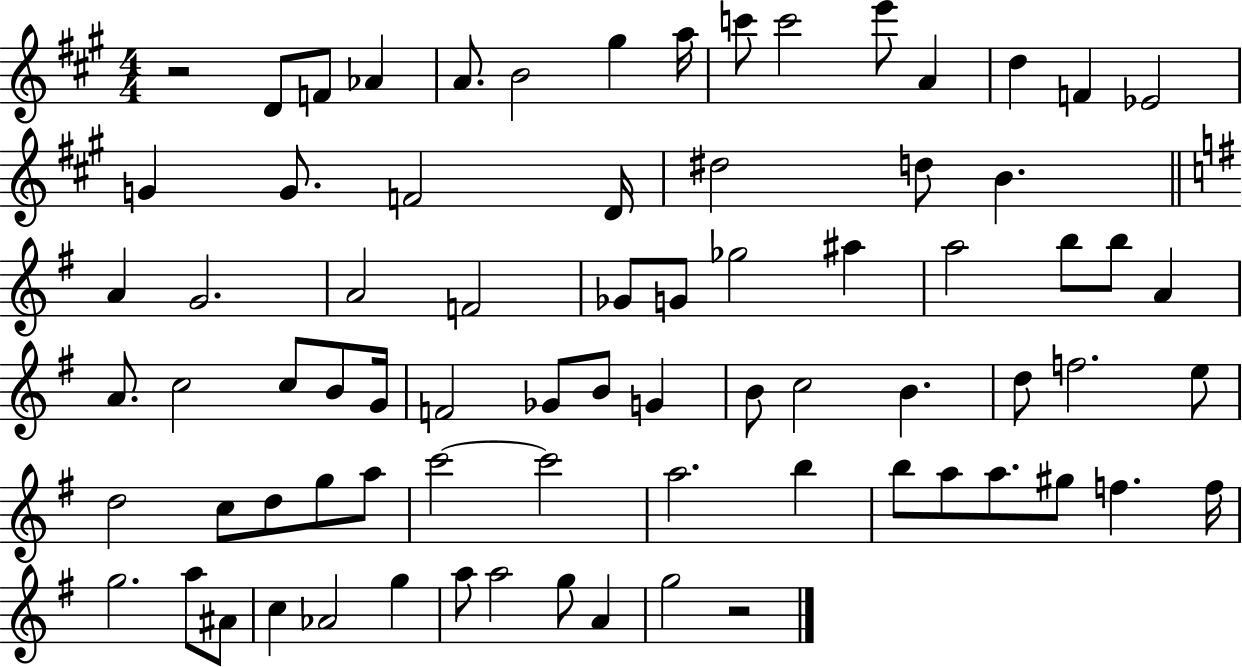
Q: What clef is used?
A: treble